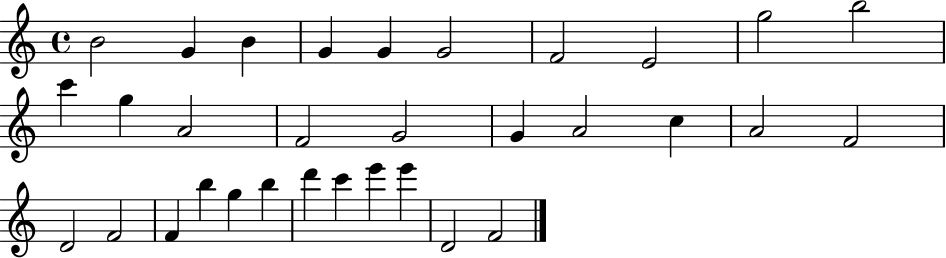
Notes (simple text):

B4/h G4/q B4/q G4/q G4/q G4/h F4/h E4/h G5/h B5/h C6/q G5/q A4/h F4/h G4/h G4/q A4/h C5/q A4/h F4/h D4/h F4/h F4/q B5/q G5/q B5/q D6/q C6/q E6/q E6/q D4/h F4/h